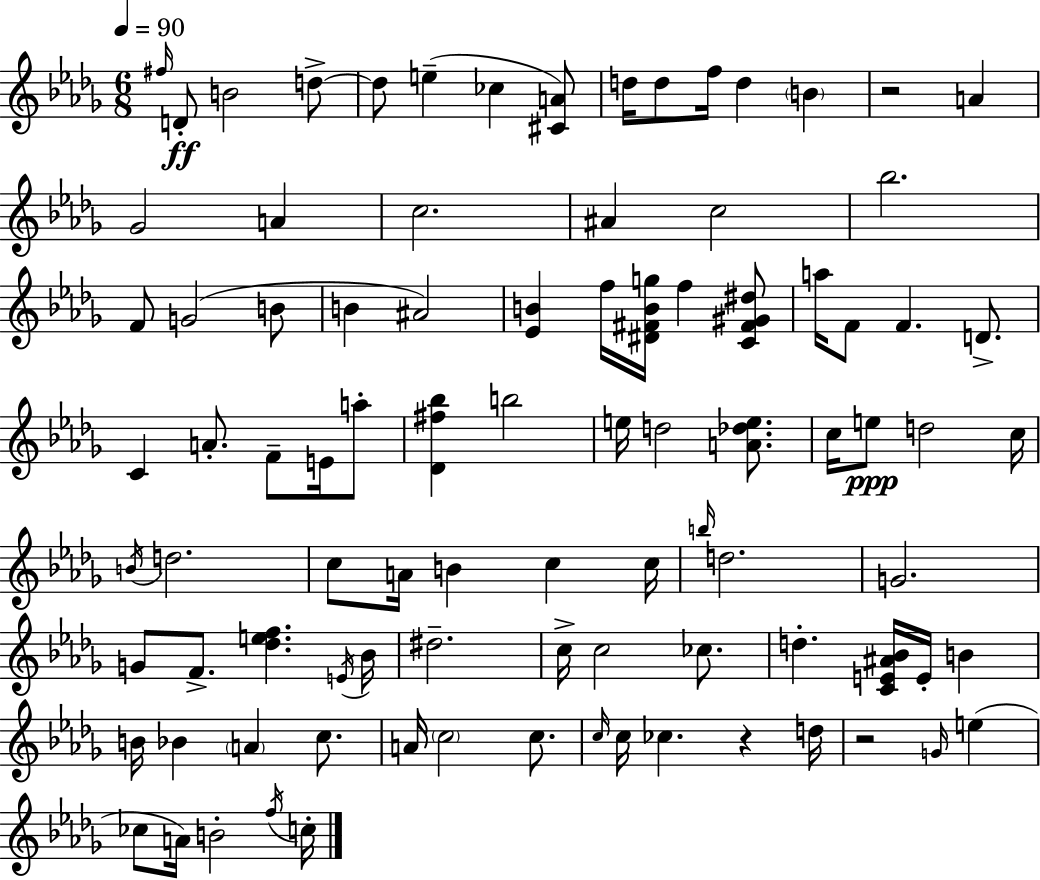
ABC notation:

X:1
T:
M:6/8
L:1/8
Q:1/4=90
K:Bbm
{^f/2} !ff!.=D =B4 !accent!=d- | =d (!tenuto!=e2 _c2 [^C=A]) | =d/2 =d f/2 =d2 =B2 | z4 =A2 |
G4 =A2 | c6 | ^A2 c4 | b6 |
F (=G4 =B | =B2 ^A4) | [E=B]2 f/2 [^D^F=B=g]/2 =f2 [C^F^G^d] | =a/2 F F3 !accent!=D3/2 |
C2 .=A3/2 !tenuto!F =E/2 .=a | [D^fb]2 =b4 | =e/2 =d4 [=A_d=e]3/2 | c/2 !ppp!=e =d4 c/2 |
{/=B/2} =d6 | c =A/2 =B2 c2 c/2 | {=b/2} =d6 | =G6 |
=G !accent!F3/2 [d=ef]3 {/=E/2} B/2 | !tenuto!^d6 | !accent!c/2 c4 _c3/2 | .=d3 [C=E^AB]/2 .=E/2 =B2 |
=B/2 _B2 =A2 c3/2 | =A/2 c4 c3/2 | {c/2} c/2 _c3 z2 =d/2 | z4 {=G/2} (=e2 |
_c =A/2) .=B4 {/f/2} .=c/2 |]